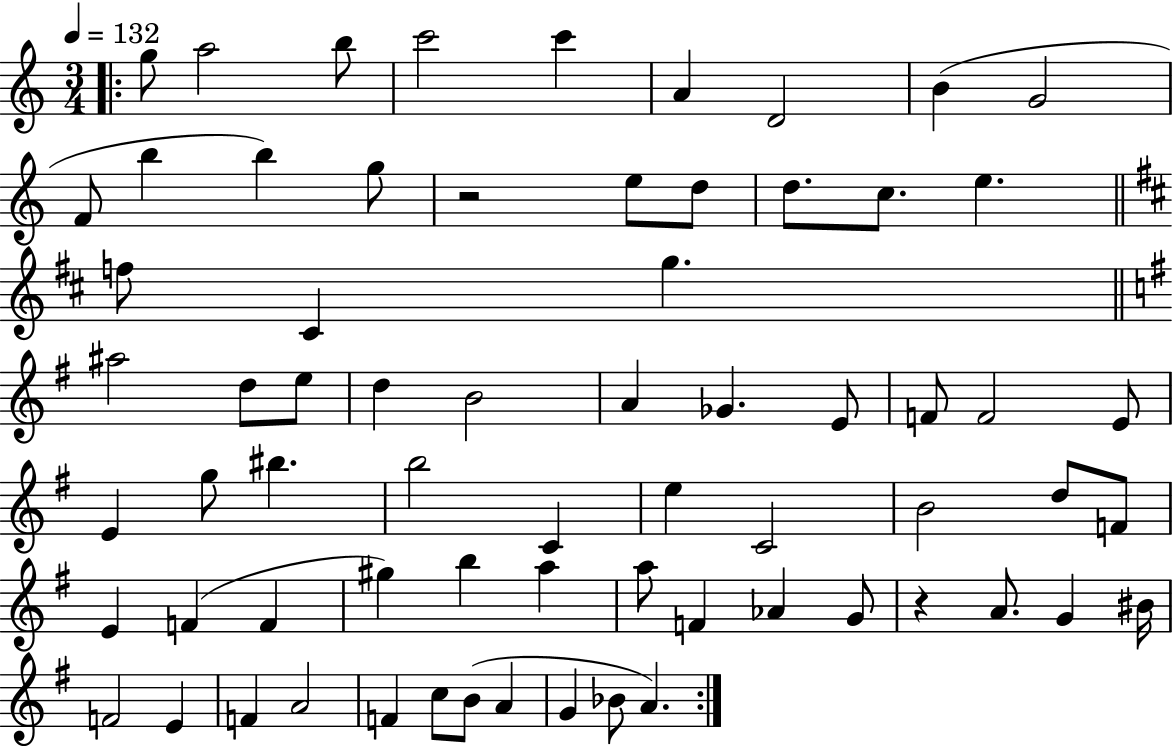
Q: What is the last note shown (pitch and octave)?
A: A4